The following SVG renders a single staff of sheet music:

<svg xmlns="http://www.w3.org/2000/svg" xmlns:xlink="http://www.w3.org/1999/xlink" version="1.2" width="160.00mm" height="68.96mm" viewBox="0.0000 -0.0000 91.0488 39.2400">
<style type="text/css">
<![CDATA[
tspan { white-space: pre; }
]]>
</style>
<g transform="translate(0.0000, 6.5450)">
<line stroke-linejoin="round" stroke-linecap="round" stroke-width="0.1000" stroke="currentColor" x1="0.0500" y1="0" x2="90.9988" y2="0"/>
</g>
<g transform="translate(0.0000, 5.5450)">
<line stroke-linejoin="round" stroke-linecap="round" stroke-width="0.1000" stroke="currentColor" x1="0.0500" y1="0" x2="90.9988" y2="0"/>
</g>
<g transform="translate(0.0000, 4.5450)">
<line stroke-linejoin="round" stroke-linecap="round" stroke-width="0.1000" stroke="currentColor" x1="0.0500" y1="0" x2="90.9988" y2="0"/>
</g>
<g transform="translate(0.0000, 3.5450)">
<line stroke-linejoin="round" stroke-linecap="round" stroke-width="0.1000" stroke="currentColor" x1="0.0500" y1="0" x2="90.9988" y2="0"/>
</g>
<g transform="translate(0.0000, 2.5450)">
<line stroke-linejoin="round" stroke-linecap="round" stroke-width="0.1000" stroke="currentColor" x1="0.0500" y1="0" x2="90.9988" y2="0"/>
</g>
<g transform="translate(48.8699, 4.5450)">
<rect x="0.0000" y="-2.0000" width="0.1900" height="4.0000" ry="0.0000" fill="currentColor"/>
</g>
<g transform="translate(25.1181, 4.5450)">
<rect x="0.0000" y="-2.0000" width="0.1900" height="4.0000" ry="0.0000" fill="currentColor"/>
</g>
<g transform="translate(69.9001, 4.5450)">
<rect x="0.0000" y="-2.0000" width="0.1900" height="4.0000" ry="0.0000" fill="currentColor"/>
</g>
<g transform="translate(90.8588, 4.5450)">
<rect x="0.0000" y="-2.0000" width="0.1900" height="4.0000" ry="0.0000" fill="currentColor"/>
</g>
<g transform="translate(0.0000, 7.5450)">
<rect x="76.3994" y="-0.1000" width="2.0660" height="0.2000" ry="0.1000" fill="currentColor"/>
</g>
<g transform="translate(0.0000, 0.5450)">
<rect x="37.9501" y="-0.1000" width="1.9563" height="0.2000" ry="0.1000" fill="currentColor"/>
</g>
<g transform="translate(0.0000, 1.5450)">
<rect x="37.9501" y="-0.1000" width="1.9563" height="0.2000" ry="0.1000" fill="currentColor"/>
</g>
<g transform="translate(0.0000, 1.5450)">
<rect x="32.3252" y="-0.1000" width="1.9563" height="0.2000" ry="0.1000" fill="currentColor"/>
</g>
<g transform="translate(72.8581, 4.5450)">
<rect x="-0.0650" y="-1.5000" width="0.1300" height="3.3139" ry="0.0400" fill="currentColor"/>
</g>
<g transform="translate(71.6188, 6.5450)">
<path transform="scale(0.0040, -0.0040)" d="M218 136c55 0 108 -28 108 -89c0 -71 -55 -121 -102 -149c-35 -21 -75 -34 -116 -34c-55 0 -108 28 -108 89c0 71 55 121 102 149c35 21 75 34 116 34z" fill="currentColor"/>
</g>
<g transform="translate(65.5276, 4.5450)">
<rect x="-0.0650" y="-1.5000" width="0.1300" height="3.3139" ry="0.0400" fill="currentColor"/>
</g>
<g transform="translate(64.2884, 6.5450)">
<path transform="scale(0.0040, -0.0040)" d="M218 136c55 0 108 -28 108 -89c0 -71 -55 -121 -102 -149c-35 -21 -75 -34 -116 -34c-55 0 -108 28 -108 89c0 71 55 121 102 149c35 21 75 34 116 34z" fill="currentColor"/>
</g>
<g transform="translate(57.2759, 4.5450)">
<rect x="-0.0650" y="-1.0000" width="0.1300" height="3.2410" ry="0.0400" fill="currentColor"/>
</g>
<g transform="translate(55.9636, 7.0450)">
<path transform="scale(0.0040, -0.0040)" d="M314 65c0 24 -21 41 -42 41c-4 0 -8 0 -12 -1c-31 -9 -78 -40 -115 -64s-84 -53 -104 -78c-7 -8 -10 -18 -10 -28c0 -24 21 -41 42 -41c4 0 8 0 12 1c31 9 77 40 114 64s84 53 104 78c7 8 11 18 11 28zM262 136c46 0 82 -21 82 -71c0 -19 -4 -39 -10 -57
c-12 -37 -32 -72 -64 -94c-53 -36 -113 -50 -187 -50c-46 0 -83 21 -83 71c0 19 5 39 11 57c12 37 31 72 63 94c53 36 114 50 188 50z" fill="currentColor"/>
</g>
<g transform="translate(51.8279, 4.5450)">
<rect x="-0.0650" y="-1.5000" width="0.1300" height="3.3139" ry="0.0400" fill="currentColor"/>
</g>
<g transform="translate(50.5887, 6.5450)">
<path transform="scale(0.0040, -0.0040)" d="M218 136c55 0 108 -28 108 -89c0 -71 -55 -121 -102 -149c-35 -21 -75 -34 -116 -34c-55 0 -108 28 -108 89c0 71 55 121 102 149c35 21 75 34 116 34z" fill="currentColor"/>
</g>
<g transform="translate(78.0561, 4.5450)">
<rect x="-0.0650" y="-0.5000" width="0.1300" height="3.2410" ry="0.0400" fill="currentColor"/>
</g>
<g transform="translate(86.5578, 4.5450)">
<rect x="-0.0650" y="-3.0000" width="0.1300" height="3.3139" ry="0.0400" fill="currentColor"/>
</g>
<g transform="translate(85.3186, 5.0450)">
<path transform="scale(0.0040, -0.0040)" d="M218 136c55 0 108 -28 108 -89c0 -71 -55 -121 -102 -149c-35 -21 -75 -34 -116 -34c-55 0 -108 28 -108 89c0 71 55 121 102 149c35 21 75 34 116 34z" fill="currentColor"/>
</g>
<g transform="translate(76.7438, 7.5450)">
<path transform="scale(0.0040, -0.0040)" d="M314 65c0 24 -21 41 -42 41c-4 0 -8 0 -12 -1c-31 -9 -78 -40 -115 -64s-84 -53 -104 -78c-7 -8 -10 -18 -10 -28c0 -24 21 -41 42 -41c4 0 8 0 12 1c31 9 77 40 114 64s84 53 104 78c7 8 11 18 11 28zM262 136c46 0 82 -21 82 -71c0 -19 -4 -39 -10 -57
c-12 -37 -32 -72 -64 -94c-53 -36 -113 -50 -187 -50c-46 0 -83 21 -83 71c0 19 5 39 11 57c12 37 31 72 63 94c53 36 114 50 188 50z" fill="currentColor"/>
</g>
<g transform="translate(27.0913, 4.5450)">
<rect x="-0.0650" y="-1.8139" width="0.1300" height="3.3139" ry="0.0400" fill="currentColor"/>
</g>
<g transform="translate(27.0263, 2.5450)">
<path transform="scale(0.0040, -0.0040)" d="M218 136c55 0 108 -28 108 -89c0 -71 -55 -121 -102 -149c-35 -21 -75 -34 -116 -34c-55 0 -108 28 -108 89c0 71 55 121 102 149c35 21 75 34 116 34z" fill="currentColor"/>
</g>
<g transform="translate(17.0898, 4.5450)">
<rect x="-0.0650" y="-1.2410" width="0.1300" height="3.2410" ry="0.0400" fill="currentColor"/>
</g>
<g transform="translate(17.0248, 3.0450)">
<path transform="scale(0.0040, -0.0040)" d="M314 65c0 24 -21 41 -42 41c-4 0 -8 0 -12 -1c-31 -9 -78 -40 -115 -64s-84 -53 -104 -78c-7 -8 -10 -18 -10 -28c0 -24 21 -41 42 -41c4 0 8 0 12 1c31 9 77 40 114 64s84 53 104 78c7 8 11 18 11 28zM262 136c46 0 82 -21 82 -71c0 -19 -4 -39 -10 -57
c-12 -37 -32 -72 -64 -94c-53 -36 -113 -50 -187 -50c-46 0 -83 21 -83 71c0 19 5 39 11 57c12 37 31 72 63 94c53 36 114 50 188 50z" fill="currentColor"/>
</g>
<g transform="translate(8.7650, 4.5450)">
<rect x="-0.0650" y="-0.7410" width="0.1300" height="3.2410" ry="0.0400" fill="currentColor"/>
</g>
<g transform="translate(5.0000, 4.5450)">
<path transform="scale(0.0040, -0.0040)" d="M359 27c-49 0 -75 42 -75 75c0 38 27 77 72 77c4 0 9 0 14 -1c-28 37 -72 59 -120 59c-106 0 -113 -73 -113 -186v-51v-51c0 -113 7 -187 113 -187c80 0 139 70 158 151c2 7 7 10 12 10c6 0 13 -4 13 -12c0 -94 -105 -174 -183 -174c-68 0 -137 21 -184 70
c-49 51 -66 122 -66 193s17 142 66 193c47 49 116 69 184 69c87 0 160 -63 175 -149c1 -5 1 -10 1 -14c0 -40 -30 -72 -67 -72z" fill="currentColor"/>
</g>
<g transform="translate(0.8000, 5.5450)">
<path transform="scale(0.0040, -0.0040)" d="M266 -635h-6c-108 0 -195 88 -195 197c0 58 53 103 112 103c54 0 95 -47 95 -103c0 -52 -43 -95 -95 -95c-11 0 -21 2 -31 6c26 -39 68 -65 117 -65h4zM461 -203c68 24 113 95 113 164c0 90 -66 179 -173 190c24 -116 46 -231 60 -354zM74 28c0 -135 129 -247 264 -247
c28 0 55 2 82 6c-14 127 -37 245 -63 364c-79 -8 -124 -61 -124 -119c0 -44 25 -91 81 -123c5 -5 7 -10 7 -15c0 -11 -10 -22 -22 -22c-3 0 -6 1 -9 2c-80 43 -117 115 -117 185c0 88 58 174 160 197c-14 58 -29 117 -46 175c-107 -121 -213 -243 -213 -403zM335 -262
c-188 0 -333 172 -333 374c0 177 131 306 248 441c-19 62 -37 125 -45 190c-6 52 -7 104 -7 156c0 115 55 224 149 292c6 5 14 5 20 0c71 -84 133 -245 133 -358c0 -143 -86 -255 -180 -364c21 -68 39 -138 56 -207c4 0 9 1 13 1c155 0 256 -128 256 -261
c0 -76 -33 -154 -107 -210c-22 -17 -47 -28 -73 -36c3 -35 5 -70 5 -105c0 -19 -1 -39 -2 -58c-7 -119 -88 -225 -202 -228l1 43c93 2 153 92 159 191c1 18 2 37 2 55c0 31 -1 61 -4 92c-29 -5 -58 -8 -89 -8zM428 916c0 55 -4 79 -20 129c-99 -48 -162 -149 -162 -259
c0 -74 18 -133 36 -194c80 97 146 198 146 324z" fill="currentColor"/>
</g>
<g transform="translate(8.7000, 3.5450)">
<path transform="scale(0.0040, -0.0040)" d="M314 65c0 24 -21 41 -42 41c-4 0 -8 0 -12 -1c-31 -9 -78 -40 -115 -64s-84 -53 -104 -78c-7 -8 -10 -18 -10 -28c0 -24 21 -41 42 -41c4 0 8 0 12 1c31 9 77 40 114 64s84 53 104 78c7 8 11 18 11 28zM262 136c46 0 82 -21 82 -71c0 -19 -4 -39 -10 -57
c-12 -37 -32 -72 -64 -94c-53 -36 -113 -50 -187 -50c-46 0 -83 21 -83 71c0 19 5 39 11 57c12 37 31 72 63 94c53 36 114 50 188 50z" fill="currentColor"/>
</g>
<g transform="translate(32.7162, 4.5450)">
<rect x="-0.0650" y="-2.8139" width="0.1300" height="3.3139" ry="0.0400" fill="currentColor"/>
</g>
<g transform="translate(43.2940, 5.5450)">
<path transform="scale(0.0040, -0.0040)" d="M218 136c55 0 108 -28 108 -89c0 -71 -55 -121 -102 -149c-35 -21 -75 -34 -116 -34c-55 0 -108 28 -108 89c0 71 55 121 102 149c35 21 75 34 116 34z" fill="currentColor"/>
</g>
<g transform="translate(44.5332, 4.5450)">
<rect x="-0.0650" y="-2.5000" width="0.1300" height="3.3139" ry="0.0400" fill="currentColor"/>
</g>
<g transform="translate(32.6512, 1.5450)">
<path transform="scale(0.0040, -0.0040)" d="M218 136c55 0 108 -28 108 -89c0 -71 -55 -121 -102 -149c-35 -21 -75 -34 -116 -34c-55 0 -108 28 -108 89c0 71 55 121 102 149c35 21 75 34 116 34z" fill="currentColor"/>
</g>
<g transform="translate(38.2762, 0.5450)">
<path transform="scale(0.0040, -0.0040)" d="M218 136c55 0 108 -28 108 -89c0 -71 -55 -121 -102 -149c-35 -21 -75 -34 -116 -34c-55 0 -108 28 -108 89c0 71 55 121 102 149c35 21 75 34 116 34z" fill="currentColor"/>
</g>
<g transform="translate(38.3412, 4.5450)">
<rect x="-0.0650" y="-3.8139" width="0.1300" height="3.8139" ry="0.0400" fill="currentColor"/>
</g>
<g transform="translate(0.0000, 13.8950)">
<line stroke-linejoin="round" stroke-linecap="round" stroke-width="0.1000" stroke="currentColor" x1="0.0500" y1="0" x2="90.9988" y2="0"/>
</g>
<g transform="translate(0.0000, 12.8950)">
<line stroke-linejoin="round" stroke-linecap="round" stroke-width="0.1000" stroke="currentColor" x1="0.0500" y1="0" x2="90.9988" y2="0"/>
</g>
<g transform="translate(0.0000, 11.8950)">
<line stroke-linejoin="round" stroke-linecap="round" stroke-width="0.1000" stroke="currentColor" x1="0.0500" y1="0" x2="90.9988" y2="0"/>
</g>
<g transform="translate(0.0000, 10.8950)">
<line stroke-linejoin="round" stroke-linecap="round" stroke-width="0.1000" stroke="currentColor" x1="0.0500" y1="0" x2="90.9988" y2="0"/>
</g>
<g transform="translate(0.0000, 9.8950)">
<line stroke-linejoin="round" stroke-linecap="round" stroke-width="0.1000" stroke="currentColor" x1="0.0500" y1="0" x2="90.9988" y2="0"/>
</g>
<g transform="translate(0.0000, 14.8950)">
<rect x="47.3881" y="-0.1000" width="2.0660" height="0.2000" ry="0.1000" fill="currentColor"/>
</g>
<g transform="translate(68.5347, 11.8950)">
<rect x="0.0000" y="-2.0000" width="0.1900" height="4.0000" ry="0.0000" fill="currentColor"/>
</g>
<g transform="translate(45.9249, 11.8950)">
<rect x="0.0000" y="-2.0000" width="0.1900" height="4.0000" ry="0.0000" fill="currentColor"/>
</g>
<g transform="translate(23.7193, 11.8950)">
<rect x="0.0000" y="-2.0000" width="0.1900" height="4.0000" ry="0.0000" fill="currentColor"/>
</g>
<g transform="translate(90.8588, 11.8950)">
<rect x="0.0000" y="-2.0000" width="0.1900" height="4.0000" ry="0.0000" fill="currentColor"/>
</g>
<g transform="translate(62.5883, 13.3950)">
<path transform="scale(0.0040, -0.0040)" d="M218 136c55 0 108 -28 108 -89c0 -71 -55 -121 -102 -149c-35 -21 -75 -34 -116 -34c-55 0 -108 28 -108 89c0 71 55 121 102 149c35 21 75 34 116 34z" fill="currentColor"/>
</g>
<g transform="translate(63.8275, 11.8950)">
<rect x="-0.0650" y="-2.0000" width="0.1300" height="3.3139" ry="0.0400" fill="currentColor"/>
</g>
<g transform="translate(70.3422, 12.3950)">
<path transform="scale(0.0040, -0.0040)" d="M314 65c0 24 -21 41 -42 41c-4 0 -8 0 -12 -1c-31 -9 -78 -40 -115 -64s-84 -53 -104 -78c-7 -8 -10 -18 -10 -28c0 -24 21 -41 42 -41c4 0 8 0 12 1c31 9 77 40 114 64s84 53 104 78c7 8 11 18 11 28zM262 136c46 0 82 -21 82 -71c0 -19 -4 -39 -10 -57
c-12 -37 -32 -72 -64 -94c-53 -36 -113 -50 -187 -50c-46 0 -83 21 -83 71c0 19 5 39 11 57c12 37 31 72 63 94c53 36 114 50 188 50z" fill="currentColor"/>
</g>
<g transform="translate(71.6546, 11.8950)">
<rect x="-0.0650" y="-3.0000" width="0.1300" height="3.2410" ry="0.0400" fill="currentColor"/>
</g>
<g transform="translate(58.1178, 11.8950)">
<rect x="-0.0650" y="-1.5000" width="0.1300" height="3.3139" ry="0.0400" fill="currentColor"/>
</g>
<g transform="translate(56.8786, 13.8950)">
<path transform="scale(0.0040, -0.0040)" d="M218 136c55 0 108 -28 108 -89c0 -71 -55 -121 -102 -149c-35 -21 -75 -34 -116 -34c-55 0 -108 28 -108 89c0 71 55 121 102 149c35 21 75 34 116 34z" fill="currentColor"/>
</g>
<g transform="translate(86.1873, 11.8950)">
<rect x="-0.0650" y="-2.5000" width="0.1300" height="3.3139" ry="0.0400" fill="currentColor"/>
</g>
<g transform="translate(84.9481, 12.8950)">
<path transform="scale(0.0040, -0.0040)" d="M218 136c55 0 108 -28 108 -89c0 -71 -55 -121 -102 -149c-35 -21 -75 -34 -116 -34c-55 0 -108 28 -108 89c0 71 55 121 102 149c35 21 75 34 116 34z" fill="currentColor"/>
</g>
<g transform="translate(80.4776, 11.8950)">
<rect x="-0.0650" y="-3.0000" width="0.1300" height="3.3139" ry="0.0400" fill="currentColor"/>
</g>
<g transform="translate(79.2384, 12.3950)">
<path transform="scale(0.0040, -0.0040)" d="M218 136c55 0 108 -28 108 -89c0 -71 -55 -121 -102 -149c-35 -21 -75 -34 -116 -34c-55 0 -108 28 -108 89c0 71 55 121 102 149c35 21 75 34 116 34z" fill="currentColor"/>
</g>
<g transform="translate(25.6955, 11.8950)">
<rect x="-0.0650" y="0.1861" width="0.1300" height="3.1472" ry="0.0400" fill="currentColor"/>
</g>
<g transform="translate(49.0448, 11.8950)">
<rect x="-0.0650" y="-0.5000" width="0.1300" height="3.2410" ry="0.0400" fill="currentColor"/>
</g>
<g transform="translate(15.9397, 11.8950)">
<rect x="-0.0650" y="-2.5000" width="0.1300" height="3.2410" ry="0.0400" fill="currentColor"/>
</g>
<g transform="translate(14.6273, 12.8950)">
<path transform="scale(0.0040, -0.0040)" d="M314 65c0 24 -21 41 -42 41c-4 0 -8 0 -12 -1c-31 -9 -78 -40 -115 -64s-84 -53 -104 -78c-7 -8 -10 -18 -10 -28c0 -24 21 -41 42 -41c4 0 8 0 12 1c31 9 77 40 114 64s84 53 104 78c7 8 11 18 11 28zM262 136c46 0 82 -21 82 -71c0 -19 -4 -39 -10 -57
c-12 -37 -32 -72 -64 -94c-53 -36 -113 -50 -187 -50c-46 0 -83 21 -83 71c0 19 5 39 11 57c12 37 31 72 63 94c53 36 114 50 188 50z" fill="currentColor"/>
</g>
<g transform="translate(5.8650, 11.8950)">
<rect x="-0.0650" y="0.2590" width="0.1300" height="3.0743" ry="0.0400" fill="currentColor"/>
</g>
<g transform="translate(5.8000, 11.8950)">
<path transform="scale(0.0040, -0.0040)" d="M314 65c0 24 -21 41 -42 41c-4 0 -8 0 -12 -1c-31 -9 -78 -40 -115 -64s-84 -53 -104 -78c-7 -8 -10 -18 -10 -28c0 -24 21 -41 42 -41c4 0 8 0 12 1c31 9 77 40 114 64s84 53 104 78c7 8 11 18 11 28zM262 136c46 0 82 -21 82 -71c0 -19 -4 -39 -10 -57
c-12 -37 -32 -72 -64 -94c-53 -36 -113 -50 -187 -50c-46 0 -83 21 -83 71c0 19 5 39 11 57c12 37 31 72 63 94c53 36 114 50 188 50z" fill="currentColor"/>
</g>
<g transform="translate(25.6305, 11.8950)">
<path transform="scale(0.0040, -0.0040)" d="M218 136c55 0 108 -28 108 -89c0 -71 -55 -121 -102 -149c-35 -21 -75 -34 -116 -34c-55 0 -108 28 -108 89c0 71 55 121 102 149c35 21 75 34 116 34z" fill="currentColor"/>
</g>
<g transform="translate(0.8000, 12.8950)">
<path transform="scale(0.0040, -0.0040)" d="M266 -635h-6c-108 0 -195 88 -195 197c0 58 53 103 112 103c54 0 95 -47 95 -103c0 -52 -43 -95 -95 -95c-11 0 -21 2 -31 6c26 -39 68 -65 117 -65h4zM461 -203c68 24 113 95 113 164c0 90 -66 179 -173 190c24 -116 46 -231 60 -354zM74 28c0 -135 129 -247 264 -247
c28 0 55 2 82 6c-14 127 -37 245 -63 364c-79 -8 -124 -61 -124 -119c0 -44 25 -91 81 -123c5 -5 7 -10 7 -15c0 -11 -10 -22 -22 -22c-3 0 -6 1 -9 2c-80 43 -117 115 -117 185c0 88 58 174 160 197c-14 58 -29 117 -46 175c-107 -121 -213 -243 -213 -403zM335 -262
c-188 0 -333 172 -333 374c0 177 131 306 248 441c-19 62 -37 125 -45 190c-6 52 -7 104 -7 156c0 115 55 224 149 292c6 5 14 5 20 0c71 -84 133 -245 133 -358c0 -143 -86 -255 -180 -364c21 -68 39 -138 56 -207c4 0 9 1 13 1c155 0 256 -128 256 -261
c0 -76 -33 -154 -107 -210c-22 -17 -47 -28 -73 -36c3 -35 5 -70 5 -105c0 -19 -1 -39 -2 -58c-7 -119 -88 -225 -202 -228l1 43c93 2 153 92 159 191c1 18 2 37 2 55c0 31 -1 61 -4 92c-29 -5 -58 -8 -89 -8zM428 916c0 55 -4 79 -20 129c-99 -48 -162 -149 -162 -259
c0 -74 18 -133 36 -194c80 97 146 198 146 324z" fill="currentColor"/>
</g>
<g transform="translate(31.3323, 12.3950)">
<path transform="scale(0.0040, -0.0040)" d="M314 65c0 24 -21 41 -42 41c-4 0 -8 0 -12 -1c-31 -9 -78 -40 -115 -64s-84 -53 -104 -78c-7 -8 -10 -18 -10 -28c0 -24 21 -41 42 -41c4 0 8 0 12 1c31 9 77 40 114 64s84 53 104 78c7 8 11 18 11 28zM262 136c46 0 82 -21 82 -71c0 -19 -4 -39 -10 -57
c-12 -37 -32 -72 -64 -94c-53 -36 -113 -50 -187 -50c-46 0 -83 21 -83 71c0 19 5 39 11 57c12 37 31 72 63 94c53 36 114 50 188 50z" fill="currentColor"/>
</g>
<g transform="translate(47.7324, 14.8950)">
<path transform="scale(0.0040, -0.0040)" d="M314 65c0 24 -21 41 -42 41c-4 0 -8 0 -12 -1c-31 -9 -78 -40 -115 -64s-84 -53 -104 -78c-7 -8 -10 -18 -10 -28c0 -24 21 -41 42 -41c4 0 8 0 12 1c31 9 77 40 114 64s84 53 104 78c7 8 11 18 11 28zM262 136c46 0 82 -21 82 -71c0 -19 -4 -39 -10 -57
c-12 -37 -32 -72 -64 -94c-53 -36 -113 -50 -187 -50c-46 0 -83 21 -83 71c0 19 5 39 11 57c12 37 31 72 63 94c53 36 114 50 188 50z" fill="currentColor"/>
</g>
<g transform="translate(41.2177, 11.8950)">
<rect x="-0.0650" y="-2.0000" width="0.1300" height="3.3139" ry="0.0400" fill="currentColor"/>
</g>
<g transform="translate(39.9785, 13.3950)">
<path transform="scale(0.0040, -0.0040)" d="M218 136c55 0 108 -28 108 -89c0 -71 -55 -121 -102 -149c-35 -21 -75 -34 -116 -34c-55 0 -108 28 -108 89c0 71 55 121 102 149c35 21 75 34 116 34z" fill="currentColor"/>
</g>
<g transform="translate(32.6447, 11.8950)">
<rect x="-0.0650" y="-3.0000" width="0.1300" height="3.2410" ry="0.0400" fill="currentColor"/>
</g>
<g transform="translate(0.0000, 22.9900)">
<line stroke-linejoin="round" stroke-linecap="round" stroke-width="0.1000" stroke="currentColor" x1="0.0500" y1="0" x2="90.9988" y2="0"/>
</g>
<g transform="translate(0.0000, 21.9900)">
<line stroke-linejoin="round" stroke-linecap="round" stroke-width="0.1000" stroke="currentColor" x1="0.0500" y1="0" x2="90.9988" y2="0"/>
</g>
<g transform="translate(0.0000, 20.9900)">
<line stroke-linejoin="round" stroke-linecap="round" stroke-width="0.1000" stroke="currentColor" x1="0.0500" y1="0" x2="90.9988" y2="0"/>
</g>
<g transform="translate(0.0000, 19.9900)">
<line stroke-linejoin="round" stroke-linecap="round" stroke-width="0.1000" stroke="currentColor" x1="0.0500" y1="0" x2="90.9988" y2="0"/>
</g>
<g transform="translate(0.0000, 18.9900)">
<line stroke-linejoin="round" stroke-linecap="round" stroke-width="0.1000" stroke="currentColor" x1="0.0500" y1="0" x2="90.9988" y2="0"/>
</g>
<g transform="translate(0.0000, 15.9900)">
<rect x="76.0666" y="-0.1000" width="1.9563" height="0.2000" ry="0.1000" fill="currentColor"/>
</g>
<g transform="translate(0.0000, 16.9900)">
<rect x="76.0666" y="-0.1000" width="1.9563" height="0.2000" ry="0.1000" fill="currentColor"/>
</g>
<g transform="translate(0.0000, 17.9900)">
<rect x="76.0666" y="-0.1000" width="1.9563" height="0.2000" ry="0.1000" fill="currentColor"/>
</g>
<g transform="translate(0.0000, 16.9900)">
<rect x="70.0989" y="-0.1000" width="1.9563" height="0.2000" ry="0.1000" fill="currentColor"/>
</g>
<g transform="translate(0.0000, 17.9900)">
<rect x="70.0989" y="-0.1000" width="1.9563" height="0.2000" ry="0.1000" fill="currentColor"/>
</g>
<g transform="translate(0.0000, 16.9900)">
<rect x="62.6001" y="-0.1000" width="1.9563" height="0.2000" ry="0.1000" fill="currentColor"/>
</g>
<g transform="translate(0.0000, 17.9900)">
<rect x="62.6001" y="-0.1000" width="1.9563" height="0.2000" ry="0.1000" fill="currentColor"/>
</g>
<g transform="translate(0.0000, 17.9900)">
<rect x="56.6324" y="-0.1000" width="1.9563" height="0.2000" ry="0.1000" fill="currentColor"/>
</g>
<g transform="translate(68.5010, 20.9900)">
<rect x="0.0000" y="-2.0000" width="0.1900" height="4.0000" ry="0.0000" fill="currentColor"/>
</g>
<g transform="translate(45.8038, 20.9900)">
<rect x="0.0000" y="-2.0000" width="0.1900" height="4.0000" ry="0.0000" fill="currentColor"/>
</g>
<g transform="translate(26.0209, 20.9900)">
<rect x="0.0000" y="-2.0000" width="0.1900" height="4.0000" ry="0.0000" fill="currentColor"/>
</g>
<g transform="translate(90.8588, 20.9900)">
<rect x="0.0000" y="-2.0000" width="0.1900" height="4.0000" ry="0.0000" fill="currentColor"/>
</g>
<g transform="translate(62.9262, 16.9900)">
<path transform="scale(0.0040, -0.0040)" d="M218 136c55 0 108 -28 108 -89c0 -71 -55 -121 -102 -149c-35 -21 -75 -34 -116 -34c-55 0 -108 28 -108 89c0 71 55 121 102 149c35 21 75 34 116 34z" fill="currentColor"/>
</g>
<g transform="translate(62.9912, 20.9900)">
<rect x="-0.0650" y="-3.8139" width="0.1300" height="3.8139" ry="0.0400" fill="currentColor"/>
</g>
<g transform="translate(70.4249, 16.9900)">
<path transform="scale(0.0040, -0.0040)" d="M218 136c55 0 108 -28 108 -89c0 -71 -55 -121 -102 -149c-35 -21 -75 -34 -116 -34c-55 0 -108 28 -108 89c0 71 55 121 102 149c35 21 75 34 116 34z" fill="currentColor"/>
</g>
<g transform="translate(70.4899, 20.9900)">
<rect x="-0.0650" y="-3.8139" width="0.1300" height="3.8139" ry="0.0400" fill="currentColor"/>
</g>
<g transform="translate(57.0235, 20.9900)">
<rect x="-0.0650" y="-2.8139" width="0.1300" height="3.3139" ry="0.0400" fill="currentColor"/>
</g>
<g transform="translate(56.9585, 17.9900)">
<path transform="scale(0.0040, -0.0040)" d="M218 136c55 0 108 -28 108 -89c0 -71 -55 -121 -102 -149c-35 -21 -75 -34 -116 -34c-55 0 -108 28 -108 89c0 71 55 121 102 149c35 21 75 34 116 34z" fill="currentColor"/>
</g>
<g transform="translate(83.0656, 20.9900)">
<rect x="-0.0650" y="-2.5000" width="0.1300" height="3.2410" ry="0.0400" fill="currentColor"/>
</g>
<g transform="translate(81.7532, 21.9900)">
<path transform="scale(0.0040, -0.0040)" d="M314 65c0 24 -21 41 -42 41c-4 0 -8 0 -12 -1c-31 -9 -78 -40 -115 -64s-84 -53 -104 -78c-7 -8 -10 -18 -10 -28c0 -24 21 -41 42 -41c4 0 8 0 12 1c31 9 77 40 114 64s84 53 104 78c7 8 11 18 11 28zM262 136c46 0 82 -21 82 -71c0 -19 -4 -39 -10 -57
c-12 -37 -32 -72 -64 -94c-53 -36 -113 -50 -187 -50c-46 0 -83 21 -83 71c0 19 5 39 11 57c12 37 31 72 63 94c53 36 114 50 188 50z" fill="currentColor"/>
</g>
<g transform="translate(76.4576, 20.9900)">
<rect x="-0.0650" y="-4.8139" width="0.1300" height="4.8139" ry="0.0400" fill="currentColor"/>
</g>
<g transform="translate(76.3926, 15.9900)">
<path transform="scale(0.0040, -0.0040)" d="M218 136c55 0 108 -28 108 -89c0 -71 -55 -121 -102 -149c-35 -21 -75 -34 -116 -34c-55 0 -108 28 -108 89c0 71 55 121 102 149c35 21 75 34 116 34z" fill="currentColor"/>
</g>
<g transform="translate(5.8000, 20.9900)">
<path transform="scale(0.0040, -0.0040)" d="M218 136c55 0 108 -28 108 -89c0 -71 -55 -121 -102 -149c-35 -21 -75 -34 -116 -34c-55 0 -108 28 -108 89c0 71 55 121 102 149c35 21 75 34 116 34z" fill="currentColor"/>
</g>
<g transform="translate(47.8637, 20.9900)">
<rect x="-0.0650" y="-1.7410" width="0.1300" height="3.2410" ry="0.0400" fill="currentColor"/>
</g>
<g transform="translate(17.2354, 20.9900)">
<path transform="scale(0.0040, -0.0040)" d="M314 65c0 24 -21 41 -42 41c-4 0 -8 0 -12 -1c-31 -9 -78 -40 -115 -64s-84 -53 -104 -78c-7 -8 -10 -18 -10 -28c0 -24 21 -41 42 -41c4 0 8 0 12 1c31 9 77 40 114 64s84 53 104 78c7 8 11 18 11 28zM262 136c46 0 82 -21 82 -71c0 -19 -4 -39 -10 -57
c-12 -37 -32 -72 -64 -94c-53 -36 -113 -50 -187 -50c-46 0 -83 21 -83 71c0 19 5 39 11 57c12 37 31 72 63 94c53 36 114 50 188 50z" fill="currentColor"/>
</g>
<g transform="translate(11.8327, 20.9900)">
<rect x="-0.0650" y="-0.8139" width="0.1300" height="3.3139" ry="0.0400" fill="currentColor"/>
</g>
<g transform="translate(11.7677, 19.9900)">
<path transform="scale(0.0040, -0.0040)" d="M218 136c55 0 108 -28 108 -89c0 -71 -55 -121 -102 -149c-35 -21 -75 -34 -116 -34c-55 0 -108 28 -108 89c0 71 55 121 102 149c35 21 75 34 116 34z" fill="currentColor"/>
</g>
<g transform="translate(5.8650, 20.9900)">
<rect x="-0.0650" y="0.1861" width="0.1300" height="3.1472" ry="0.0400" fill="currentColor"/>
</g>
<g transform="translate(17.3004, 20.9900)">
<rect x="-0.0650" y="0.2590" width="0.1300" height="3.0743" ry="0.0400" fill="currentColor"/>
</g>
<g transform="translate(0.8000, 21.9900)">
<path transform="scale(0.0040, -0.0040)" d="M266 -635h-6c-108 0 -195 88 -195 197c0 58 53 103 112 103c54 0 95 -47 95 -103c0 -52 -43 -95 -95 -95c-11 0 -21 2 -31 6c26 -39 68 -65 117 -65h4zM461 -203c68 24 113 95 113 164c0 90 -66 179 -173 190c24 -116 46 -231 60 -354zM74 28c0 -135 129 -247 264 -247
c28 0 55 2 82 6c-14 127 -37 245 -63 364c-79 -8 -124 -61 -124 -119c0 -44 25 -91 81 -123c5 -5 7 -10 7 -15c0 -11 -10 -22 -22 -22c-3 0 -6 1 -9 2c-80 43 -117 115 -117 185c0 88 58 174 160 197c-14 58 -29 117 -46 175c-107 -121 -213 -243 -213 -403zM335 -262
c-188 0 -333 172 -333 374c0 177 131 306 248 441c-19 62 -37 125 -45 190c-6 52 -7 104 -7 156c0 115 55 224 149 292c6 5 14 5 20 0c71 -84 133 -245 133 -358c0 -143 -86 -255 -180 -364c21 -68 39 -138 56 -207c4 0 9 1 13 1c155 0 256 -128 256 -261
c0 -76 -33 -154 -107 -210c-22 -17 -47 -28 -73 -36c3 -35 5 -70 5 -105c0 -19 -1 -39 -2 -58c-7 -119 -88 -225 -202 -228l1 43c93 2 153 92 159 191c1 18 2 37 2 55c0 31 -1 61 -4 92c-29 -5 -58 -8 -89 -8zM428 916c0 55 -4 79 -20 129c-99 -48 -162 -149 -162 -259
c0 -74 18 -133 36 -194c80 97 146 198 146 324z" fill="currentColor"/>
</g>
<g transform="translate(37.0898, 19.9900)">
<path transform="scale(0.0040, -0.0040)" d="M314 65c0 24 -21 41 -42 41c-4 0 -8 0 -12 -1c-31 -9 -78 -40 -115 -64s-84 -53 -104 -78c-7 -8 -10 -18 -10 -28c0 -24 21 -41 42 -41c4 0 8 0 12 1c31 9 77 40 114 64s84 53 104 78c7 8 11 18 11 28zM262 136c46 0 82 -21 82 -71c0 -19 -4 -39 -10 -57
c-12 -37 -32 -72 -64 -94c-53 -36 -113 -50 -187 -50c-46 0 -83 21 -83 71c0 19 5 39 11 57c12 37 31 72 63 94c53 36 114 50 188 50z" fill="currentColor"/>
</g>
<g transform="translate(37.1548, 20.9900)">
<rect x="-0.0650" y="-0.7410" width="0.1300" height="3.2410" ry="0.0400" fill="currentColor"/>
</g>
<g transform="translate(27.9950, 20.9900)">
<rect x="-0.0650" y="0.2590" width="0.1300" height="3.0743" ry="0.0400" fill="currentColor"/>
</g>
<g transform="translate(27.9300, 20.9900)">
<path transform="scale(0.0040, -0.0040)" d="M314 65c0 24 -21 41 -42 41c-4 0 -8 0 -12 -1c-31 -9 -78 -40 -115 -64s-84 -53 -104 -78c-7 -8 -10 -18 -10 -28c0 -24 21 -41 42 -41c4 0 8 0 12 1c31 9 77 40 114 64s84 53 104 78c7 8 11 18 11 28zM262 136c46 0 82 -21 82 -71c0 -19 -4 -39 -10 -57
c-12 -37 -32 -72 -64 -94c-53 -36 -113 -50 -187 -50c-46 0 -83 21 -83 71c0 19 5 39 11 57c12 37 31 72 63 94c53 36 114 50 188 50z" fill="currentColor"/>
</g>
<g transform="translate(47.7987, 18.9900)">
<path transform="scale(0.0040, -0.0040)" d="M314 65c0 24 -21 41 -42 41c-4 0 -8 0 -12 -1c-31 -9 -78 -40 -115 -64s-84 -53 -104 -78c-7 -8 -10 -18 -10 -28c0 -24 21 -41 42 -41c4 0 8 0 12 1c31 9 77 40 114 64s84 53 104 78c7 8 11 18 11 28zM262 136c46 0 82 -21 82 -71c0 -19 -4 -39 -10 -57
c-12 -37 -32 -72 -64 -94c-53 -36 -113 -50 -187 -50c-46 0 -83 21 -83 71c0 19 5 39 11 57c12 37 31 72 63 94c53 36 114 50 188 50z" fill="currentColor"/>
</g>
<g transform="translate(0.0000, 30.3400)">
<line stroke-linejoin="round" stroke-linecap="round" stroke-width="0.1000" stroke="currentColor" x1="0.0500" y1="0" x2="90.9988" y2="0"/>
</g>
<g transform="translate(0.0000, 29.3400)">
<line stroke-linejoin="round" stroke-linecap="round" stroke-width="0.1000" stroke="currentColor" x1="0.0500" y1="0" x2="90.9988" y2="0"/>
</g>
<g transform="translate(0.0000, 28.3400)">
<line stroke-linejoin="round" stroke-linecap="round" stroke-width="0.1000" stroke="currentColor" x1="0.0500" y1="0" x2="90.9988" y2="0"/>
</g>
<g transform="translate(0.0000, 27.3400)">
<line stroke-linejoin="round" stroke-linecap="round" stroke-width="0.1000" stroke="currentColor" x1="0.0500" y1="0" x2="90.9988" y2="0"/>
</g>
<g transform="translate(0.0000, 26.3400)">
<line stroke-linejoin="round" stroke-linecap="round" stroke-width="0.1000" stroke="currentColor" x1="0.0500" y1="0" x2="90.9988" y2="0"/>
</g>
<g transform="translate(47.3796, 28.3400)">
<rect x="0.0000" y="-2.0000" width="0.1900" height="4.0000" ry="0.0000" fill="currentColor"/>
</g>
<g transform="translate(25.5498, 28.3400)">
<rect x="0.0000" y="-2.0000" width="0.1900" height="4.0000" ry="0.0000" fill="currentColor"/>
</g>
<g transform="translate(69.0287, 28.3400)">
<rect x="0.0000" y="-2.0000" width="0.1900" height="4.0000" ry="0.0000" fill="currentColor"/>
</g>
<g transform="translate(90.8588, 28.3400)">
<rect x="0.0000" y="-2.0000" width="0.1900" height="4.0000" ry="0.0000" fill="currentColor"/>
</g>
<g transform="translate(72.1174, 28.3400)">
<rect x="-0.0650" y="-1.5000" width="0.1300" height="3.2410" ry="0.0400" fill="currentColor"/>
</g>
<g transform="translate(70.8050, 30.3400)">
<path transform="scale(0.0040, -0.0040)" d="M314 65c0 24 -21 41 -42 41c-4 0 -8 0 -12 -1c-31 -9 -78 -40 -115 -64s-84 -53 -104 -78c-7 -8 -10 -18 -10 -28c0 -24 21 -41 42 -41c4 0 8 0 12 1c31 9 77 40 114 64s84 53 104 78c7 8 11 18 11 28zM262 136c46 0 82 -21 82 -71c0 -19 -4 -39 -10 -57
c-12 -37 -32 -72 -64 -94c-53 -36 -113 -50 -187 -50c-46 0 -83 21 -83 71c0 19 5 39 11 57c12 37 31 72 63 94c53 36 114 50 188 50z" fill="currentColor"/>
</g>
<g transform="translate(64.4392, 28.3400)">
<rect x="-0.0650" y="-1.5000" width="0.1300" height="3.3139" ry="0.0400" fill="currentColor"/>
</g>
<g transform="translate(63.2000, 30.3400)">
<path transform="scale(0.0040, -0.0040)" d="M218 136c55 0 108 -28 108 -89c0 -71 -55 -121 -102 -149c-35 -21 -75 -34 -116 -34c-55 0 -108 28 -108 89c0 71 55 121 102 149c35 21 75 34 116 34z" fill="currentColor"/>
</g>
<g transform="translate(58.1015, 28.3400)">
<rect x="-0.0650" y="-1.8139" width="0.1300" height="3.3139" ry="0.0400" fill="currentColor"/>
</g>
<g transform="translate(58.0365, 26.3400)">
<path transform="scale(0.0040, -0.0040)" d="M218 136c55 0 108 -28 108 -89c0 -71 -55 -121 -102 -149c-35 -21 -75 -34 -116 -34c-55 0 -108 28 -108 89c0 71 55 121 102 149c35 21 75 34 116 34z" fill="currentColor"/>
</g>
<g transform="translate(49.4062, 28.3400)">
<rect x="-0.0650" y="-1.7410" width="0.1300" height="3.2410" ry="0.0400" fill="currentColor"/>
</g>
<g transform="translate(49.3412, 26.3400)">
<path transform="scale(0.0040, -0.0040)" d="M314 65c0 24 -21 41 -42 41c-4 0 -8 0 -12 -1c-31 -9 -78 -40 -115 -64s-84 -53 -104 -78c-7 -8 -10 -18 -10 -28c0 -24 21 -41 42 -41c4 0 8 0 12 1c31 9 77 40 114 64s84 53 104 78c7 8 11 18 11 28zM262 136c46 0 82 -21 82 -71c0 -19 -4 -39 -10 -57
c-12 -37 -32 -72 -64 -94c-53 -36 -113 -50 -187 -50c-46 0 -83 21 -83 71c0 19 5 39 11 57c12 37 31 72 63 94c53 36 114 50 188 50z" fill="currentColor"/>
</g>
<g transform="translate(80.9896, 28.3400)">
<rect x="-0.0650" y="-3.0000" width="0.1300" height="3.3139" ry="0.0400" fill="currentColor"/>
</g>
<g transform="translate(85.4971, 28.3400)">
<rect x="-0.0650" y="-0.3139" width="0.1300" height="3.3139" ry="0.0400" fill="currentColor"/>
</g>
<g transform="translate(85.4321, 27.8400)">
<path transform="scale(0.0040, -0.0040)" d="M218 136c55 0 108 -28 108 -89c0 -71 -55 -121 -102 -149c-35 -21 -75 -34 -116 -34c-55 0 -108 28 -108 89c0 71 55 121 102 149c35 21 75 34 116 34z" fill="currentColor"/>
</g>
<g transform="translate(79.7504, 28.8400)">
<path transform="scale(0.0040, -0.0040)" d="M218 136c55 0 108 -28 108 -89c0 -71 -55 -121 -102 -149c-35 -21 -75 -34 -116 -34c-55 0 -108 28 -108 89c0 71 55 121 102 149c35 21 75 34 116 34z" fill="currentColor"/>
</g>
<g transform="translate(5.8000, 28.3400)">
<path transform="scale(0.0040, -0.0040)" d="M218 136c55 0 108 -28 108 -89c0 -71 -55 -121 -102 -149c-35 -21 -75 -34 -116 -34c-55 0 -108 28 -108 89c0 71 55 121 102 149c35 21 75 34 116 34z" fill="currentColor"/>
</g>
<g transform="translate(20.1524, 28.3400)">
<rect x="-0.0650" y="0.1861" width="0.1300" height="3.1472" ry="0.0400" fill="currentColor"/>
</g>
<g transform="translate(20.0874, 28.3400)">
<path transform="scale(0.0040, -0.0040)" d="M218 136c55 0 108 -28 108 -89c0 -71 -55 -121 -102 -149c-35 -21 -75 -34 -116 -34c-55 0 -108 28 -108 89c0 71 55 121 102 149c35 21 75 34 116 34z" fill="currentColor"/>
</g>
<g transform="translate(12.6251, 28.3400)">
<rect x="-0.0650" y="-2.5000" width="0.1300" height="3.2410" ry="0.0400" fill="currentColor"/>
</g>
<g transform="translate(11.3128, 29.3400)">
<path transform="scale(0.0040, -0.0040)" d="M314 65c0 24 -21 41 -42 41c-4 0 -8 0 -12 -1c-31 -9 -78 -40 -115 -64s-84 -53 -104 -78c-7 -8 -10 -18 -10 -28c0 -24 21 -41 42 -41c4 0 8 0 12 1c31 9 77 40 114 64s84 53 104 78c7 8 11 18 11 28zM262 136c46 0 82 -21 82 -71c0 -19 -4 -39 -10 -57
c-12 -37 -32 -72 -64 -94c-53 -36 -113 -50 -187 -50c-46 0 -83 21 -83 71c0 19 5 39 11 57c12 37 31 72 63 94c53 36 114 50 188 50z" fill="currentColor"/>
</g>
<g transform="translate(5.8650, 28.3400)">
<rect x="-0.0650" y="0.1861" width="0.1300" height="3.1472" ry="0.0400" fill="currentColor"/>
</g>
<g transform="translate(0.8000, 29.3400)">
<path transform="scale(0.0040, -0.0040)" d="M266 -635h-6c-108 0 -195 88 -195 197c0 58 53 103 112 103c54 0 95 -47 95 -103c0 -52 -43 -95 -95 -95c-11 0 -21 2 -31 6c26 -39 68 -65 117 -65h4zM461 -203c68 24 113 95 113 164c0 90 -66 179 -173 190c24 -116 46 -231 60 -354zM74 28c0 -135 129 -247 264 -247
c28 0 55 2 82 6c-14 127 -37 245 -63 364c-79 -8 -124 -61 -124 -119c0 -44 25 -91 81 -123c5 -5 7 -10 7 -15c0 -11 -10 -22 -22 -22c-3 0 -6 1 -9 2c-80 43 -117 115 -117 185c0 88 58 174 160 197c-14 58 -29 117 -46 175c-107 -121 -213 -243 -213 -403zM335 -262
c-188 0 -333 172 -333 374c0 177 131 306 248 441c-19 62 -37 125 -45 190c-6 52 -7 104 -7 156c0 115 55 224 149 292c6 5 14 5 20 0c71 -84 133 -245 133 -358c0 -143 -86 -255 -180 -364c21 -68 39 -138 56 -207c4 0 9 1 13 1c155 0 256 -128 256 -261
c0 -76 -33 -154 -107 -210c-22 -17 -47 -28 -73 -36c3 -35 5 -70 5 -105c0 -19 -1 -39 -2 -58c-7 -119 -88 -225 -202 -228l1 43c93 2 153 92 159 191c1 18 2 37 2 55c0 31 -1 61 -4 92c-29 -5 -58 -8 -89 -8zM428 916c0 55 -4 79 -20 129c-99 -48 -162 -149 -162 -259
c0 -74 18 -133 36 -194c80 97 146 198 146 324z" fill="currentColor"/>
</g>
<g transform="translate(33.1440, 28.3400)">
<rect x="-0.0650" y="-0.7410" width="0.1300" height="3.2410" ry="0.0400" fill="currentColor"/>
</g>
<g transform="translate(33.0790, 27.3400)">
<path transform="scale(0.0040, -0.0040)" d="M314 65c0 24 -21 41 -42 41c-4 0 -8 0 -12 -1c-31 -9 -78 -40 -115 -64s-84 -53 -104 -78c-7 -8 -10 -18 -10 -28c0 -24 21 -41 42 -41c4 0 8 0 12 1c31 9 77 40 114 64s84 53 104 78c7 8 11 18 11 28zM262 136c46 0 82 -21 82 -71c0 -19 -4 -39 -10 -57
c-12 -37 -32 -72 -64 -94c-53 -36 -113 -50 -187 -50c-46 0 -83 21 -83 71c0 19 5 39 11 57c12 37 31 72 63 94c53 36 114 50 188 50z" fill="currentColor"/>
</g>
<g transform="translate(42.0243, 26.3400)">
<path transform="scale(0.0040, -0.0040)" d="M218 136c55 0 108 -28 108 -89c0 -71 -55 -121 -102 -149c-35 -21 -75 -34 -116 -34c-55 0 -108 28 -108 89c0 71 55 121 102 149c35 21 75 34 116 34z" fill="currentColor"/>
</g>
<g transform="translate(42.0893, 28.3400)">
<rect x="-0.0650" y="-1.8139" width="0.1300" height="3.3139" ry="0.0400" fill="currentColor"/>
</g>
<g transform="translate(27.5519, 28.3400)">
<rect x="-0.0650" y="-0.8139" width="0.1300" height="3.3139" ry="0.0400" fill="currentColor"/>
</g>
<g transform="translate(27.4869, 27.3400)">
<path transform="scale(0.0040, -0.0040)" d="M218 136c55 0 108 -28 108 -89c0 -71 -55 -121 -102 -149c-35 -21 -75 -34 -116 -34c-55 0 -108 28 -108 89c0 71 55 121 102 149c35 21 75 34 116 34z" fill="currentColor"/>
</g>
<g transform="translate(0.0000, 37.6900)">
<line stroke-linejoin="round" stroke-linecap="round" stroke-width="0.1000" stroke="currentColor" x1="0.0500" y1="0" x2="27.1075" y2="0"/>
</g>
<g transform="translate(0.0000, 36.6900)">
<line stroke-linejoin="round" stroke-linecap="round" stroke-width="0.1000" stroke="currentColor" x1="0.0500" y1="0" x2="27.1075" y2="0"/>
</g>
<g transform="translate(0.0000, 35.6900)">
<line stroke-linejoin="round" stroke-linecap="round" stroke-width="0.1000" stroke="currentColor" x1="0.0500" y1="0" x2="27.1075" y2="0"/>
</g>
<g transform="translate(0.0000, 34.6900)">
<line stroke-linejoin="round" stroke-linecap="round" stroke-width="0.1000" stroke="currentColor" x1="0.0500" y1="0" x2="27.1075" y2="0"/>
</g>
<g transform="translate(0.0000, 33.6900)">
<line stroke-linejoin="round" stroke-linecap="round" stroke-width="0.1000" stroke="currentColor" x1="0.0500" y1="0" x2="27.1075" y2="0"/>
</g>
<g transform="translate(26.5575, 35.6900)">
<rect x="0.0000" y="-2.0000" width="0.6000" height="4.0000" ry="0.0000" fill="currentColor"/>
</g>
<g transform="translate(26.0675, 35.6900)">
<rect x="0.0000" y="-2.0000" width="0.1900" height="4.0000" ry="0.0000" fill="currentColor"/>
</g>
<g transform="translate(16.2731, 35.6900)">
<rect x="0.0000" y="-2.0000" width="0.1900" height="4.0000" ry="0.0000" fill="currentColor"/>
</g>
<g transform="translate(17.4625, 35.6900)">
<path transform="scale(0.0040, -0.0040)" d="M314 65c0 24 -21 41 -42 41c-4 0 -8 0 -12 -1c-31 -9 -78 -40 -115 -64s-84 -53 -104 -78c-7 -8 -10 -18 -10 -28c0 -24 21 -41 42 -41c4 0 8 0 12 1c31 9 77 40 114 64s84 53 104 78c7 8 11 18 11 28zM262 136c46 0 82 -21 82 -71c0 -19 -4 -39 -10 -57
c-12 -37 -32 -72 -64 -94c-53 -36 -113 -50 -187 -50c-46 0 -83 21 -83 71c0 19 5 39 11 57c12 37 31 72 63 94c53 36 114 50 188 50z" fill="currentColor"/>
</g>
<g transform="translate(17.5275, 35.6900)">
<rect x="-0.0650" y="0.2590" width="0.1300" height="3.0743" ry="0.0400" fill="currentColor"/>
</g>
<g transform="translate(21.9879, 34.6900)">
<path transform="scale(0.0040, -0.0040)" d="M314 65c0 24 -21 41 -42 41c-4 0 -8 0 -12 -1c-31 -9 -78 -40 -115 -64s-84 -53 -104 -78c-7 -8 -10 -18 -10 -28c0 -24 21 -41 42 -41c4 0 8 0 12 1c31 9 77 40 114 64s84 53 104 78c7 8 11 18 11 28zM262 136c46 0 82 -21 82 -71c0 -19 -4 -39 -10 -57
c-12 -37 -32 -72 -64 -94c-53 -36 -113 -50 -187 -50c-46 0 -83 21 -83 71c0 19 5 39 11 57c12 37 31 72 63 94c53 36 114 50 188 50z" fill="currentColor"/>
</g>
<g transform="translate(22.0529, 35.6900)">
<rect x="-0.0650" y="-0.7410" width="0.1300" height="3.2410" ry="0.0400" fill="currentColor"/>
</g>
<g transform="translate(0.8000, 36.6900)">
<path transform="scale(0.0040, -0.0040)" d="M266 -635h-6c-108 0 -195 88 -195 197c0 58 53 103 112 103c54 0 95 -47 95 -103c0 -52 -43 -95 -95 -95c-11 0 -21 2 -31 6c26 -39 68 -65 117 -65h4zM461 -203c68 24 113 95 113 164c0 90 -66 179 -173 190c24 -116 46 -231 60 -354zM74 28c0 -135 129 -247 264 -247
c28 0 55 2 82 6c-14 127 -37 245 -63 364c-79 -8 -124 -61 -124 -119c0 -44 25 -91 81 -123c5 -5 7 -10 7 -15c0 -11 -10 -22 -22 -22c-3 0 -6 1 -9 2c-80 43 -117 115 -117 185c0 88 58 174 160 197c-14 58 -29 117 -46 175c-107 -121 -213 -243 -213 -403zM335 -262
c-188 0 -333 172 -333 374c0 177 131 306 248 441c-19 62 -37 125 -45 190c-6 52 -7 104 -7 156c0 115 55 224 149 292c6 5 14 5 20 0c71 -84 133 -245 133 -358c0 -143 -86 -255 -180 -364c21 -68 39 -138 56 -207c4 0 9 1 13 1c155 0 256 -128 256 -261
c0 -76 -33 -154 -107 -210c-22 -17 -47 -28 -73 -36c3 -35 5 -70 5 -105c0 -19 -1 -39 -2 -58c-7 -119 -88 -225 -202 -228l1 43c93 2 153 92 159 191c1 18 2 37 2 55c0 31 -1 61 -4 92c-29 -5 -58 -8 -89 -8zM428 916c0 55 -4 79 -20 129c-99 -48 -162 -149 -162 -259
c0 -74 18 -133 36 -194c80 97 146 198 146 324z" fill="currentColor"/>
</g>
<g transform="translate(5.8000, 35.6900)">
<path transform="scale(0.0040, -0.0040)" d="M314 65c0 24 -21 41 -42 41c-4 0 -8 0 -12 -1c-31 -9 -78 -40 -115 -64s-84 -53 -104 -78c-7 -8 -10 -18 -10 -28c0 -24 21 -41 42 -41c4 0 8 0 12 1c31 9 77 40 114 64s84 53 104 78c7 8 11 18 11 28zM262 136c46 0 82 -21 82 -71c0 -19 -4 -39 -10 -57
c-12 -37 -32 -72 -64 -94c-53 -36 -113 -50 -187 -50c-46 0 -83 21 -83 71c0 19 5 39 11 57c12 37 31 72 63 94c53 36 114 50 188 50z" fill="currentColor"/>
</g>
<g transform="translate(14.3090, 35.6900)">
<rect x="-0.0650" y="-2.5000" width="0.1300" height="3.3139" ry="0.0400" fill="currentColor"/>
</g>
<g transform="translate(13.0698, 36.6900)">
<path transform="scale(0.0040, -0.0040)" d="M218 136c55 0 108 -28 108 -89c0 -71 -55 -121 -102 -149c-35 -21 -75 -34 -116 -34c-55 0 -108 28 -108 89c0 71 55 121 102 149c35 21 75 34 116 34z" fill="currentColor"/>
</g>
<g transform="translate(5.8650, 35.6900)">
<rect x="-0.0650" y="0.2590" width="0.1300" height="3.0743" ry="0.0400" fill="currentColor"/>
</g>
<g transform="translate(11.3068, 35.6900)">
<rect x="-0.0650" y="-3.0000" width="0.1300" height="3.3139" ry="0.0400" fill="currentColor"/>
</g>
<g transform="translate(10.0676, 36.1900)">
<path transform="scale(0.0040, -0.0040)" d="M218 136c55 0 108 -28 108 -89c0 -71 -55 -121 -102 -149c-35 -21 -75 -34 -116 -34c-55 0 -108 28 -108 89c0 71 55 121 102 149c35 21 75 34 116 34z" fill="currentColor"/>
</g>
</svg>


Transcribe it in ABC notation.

X:1
T:
M:C
L:1/8
K:C
d4 e4 | f2 a2 c'2 G2 | E2 D4 E2 | E2 C4 A2 |
B4 G4 | B2 A4 F2 | C4 E2 F2 | A4 A2 G2 |
B2 d2 B4 | B4 d4 | f4 a2 c'2 | c'2 e'2 G4 |
B2 G4 B2 | d2 d4 f2 | f4 f2 E2 | E4 A2 c2 |
B4 A2 G2 | B4 d4 |]